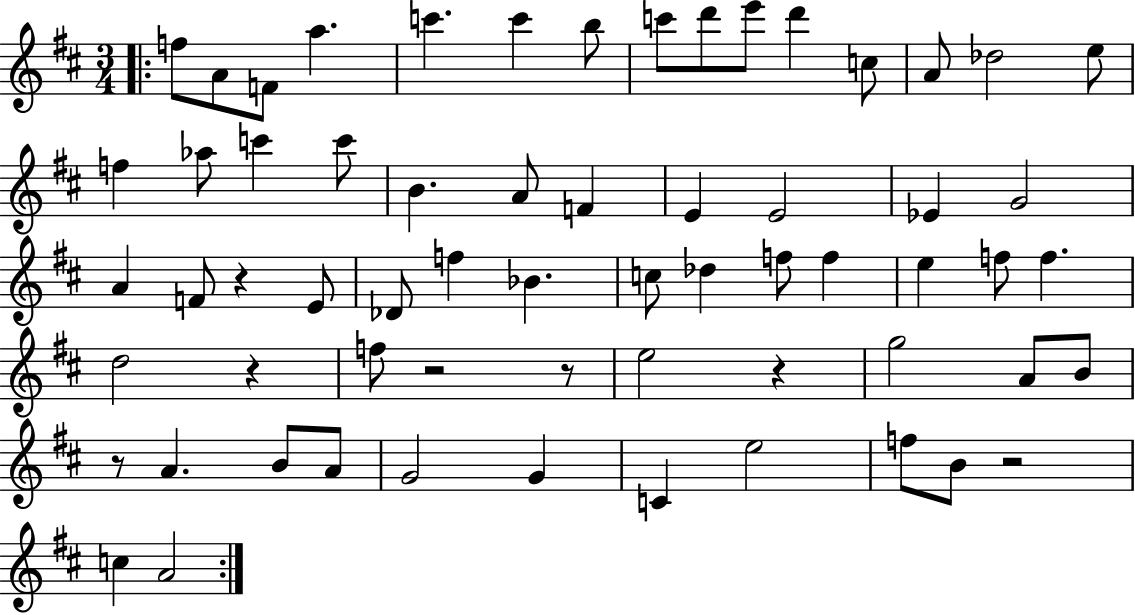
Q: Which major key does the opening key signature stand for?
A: D major